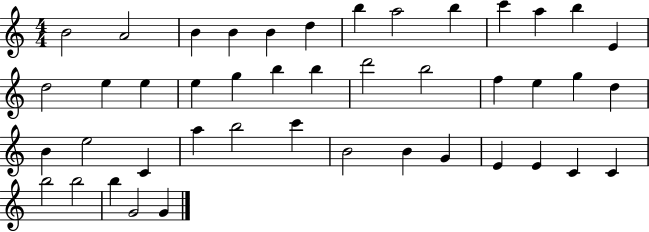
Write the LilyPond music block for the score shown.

{
  \clef treble
  \numericTimeSignature
  \time 4/4
  \key c \major
  b'2 a'2 | b'4 b'4 b'4 d''4 | b''4 a''2 b''4 | c'''4 a''4 b''4 e'4 | \break d''2 e''4 e''4 | e''4 g''4 b''4 b''4 | d'''2 b''2 | f''4 e''4 g''4 d''4 | \break b'4 e''2 c'4 | a''4 b''2 c'''4 | b'2 b'4 g'4 | e'4 e'4 c'4 c'4 | \break b''2 b''2 | b''4 g'2 g'4 | \bar "|."
}